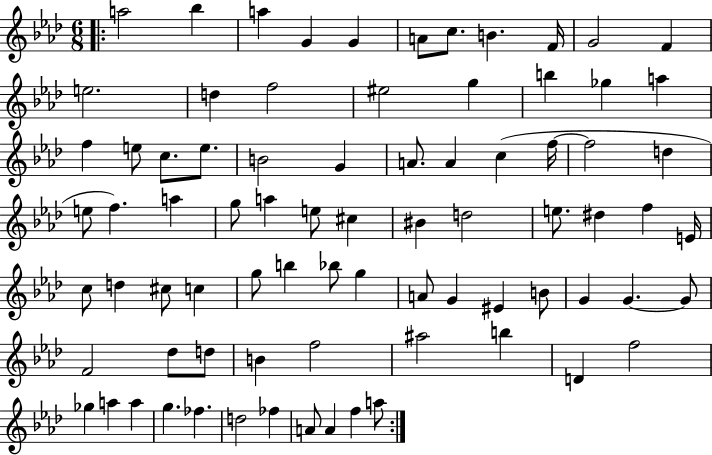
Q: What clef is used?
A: treble